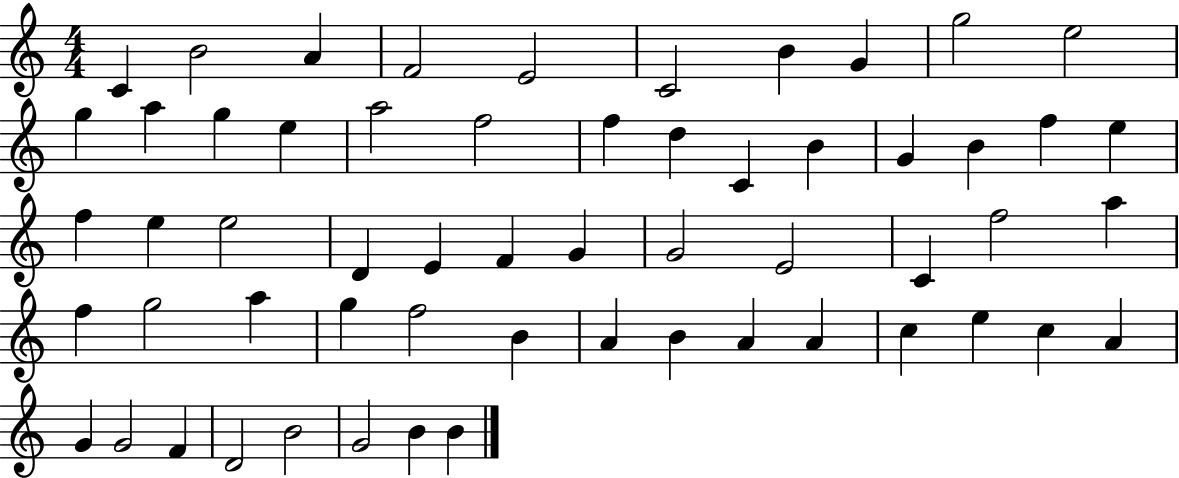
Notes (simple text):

C4/q B4/h A4/q F4/h E4/h C4/h B4/q G4/q G5/h E5/h G5/q A5/q G5/q E5/q A5/h F5/h F5/q D5/q C4/q B4/q G4/q B4/q F5/q E5/q F5/q E5/q E5/h D4/q E4/q F4/q G4/q G4/h E4/h C4/q F5/h A5/q F5/q G5/h A5/q G5/q F5/h B4/q A4/q B4/q A4/q A4/q C5/q E5/q C5/q A4/q G4/q G4/h F4/q D4/h B4/h G4/h B4/q B4/q